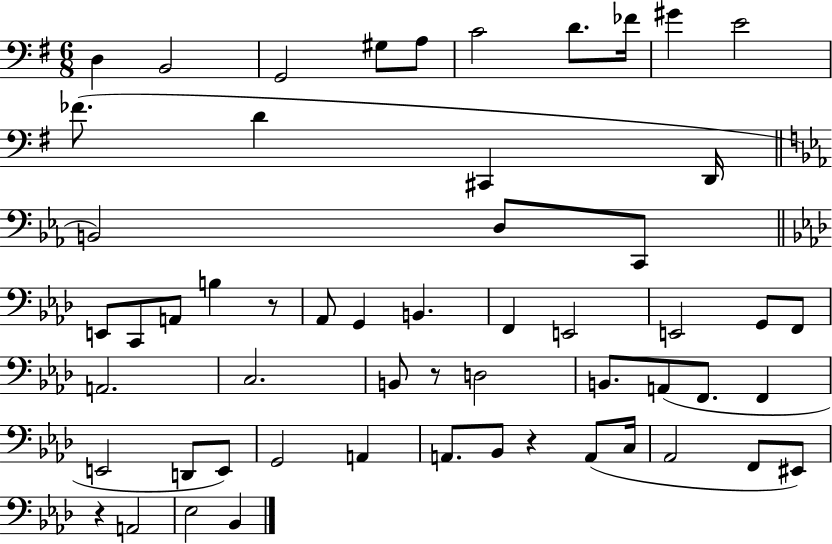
X:1
T:
M:6/8
L:1/8
K:G clef=bass
D,2 B,,4 | G,,4 ^G, A, | C4 D3/2 _F/2 | ^G2 E4 |
(_F3/2 D2 ^C,,2 D,,/2 ||
K:Eb clef=bass
=B,,4) D, C,, ||
K:Fm clef=bass
=E,, C,, =A,, =B,2 z | A,, G,,2 =B,,3 | F,,2 =E,,4 | =E,,4 G,, F,, |
=A,,6 | C,6 | =B,, z =D,4 | =B,,3/2 (=A,, F,,3/2 F,,2 |
=E,,4 =D,, =E,,) | G,,4 =A,,2 | =A,,3/2 B,, z2 (=A,, C,/2 | A,,4 F,, ^E,,) |
z2 =A,,4 | E,4 B,,2 |]